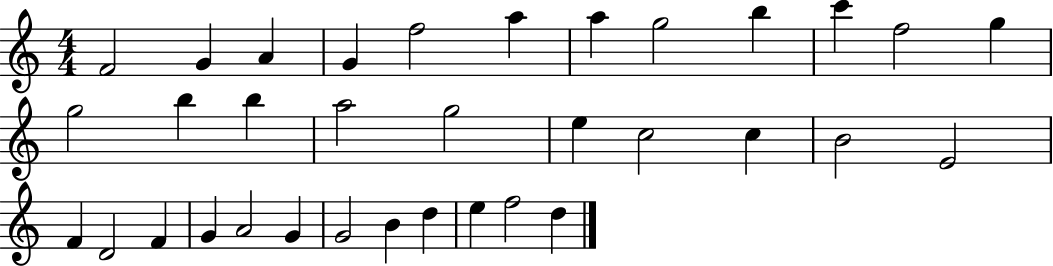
{
  \clef treble
  \numericTimeSignature
  \time 4/4
  \key c \major
  f'2 g'4 a'4 | g'4 f''2 a''4 | a''4 g''2 b''4 | c'''4 f''2 g''4 | \break g''2 b''4 b''4 | a''2 g''2 | e''4 c''2 c''4 | b'2 e'2 | \break f'4 d'2 f'4 | g'4 a'2 g'4 | g'2 b'4 d''4 | e''4 f''2 d''4 | \break \bar "|."
}